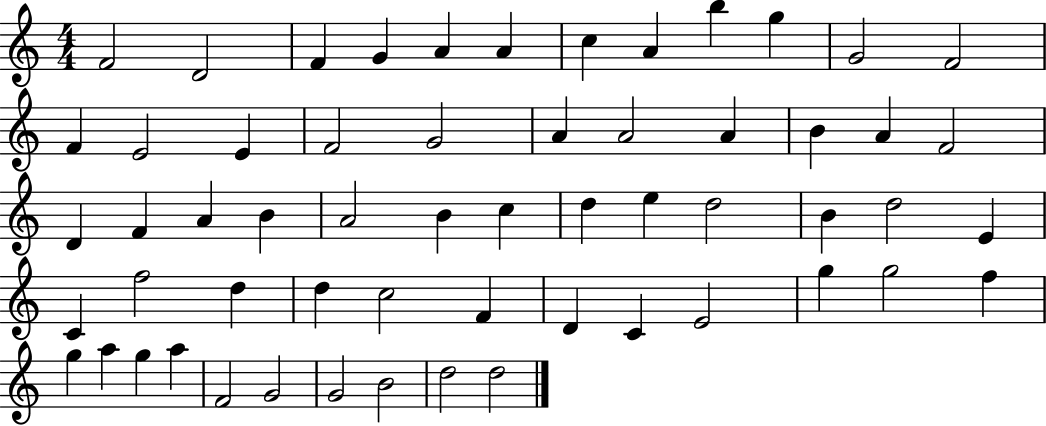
F4/h D4/h F4/q G4/q A4/q A4/q C5/q A4/q B5/q G5/q G4/h F4/h F4/q E4/h E4/q F4/h G4/h A4/q A4/h A4/q B4/q A4/q F4/h D4/q F4/q A4/q B4/q A4/h B4/q C5/q D5/q E5/q D5/h B4/q D5/h E4/q C4/q F5/h D5/q D5/q C5/h F4/q D4/q C4/q E4/h G5/q G5/h F5/q G5/q A5/q G5/q A5/q F4/h G4/h G4/h B4/h D5/h D5/h